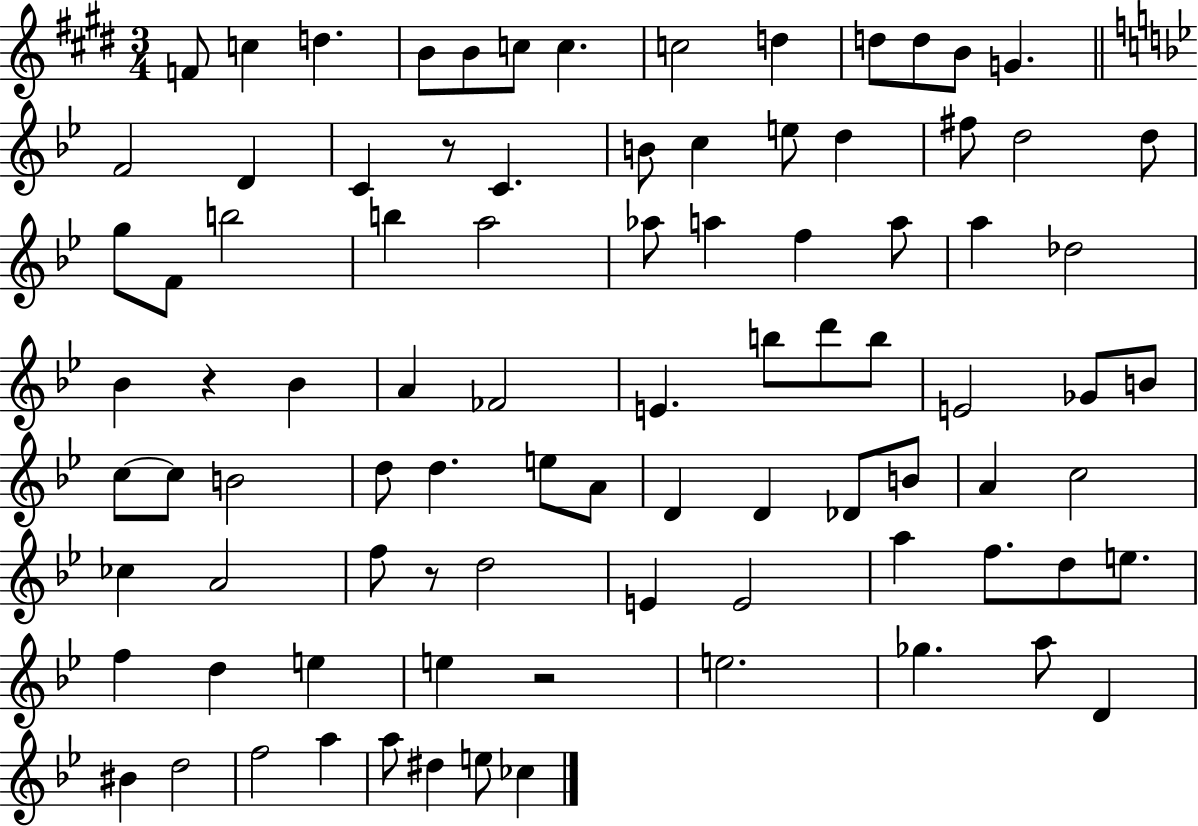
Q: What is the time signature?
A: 3/4